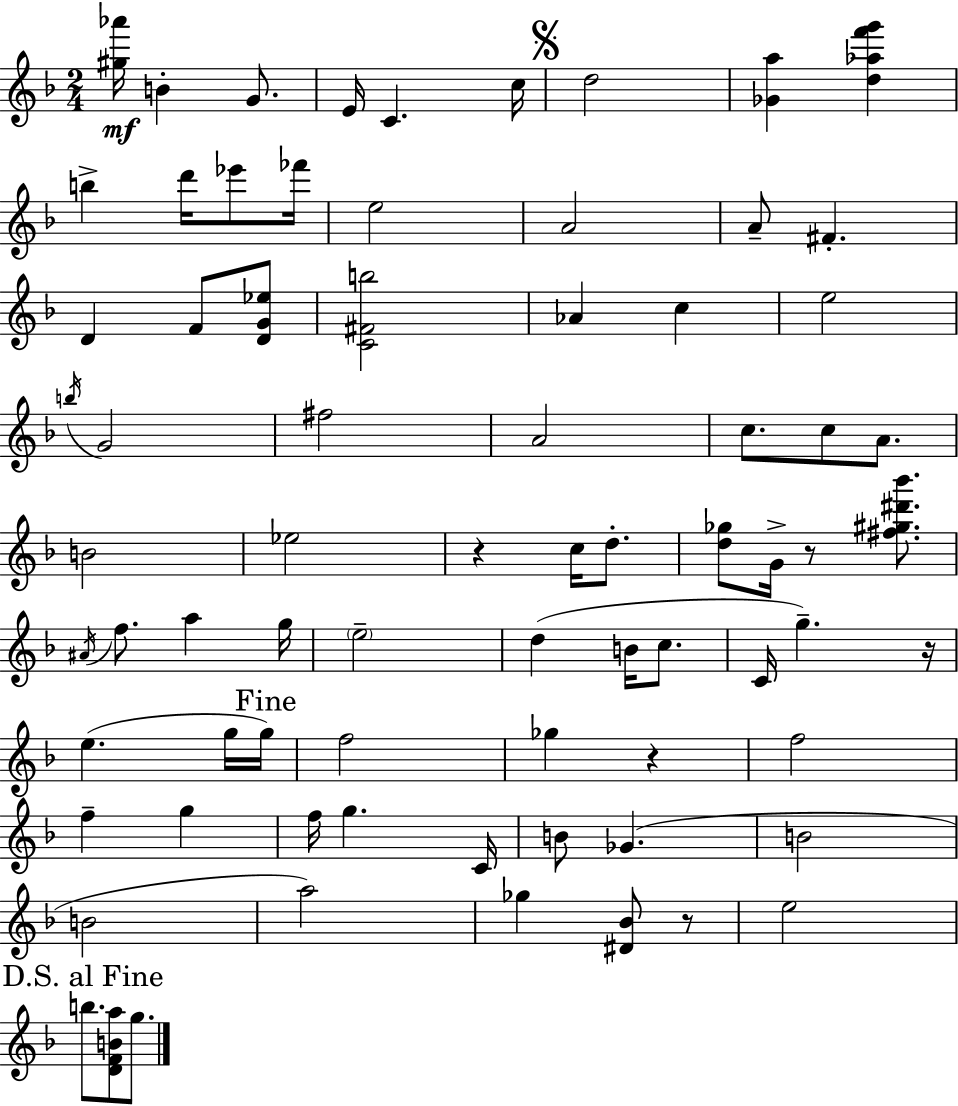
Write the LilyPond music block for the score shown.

{
  \clef treble
  \numericTimeSignature
  \time 2/4
  \key d \minor
  <gis'' aes'''>16\mf b'4-. g'8. | e'16 c'4. c''16 | \mark \markup { \musicglyph "scripts.segno" } d''2 | <ges' a''>4 <d'' aes'' f''' g'''>4 | \break b''4-> d'''16 ees'''8 fes'''16 | e''2 | a'2 | a'8-- fis'4.-. | \break d'4 f'8 <d' g' ees''>8 | <c' fis' b''>2 | aes'4 c''4 | e''2 | \break \acciaccatura { b''16 } g'2 | fis''2 | a'2 | c''8. c''8 a'8. | \break b'2 | ees''2 | r4 c''16 d''8.-. | <d'' ges''>8 g'16-> r8 <fis'' gis'' dis''' bes'''>8. | \break \acciaccatura { ais'16 } f''8. a''4 g''16 | \parenthesize e''2-- | d''4( b'16 c''8. | c'16 g''4.--) r16 | \break e''4.( g''16 g''16) | \once \override Score.RehearsalMark.break-visibility = #begin-of-line-invisible \once \override Score.RehearsalMark.self-alignment-X = #RIGHT \mark "Fine" f''2 | ges''4 r4 | f''2 | \break f''4-- g''4 | f''16 g''4. c'16 | b'8 ges'4.( | b'2 | \break b'2 | a''2) | ges''4 <dis' bes'>8 r8 | e''2 | \break b''8. <d' f' b' a''>8 g''8. | \once \override Score.RehearsalMark.break-visibility = #begin-of-line-invisible \once \override Score.RehearsalMark.self-alignment-X = #RIGHT \mark "D.S. al Fine" \bar "|."
}